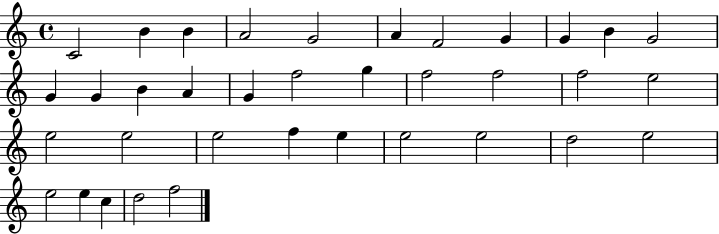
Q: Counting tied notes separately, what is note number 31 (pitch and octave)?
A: E5